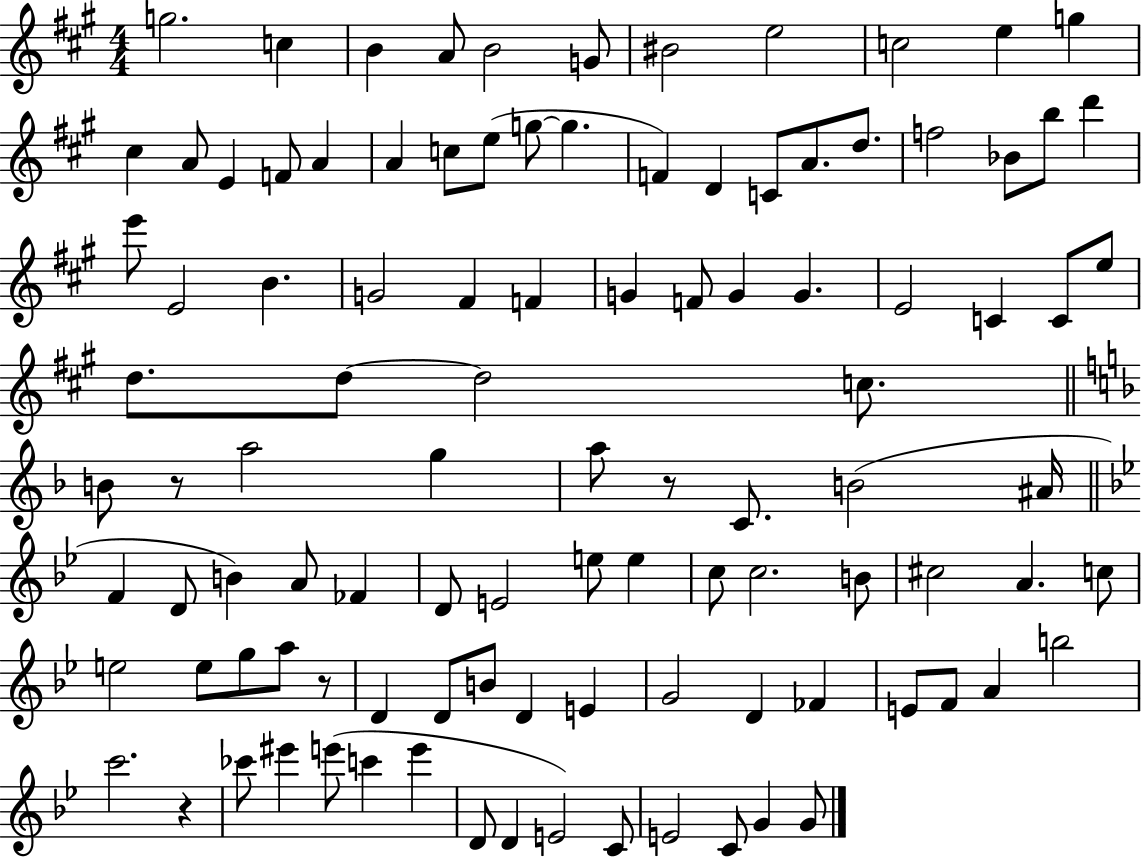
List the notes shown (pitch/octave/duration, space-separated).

G5/h. C5/q B4/q A4/e B4/h G4/e B#4/h E5/h C5/h E5/q G5/q C#5/q A4/e E4/q F4/e A4/q A4/q C5/e E5/e G5/e G5/q. F4/q D4/q C4/e A4/e. D5/e. F5/h Bb4/e B5/e D6/q E6/e E4/h B4/q. G4/h F#4/q F4/q G4/q F4/e G4/q G4/q. E4/h C4/q C4/e E5/e D5/e. D5/e D5/h C5/e. B4/e R/e A5/h G5/q A5/e R/e C4/e. B4/h A#4/s F4/q D4/e B4/q A4/e Fb4/q D4/e E4/h E5/e E5/q C5/e C5/h. B4/e C#5/h A4/q. C5/e E5/h E5/e G5/e A5/e R/e D4/q D4/e B4/e D4/q E4/q G4/h D4/q Fb4/q E4/e F4/e A4/q B5/h C6/h. R/q Cb6/e E#6/q E6/e C6/q E6/q D4/e D4/q E4/h C4/e E4/h C4/e G4/q G4/e